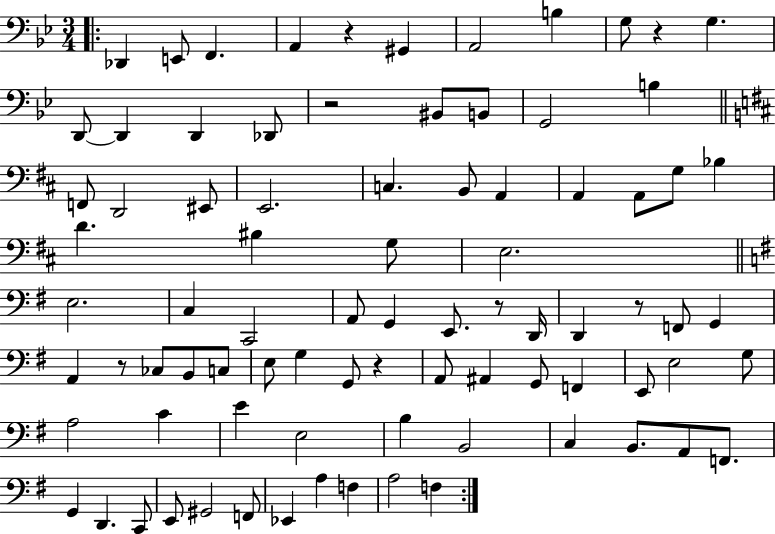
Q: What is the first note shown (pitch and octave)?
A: Db2